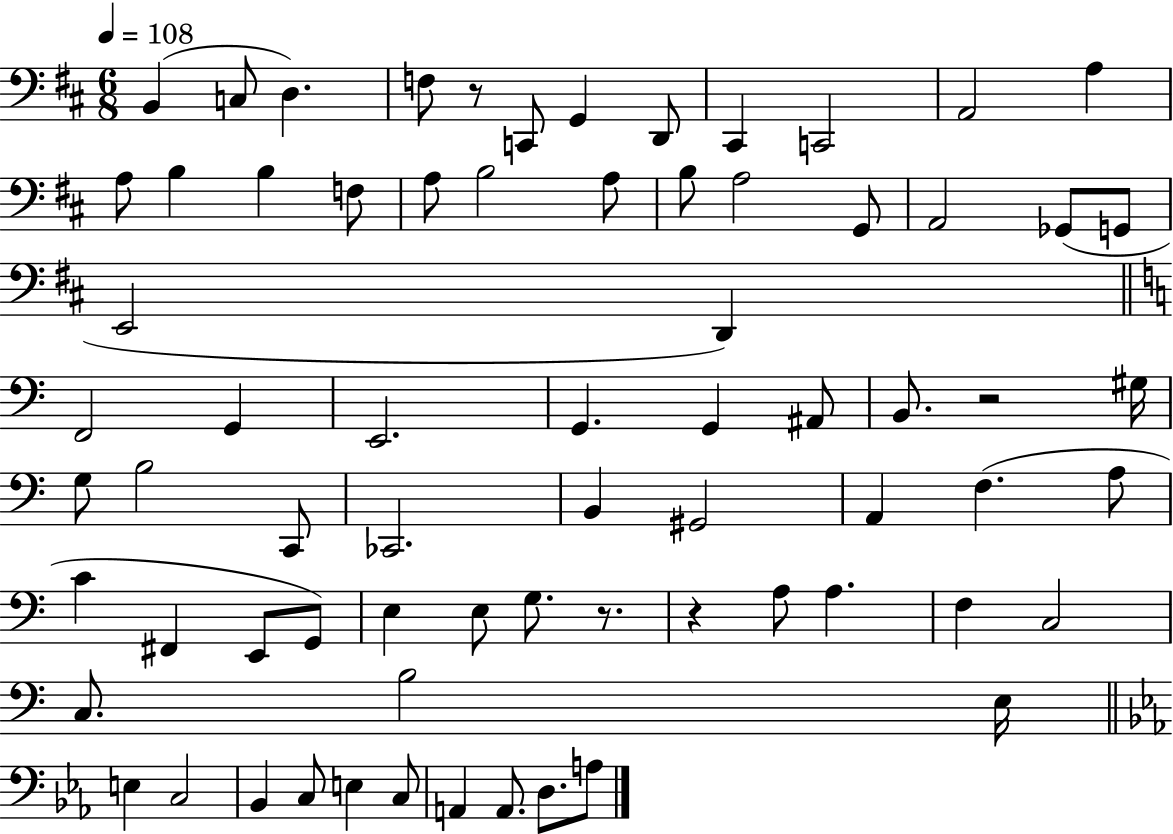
B2/q C3/e D3/q. F3/e R/e C2/e G2/q D2/e C#2/q C2/h A2/h A3/q A3/e B3/q B3/q F3/e A3/e B3/h A3/e B3/e A3/h G2/e A2/h Gb2/e G2/e E2/h D2/q F2/h G2/q E2/h. G2/q. G2/q A#2/e B2/e. R/h G#3/s G3/e B3/h C2/e Cb2/h. B2/q G#2/h A2/q F3/q. A3/e C4/q F#2/q E2/e G2/e E3/q E3/e G3/e. R/e. R/q A3/e A3/q. F3/q C3/h C3/e. B3/h E3/s E3/q C3/h Bb2/q C3/e E3/q C3/e A2/q A2/e. D3/e. A3/e